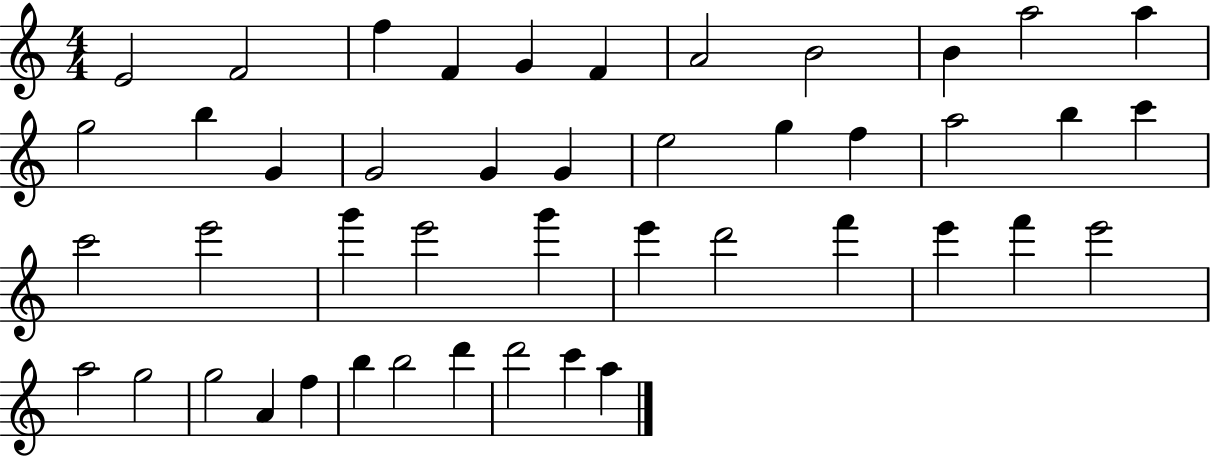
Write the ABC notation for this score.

X:1
T:
M:4/4
L:1/8
K:C
E4 F4 | f2 F2 G2 F2 | A4 B4 | B2 a4 a2 |
g4 b2 G2 | G4 G2 G2 | e4 g2 f2 | a4 b2 c'2 |
c'4 e'4 | g'2 e'4 g'2 | e'2 d'4 f'2 | e'2 f'2 e'4 |
a4 g4 | g4 A2 f2 | b2 b4 d'2 | d'4 c'2 a2 |]